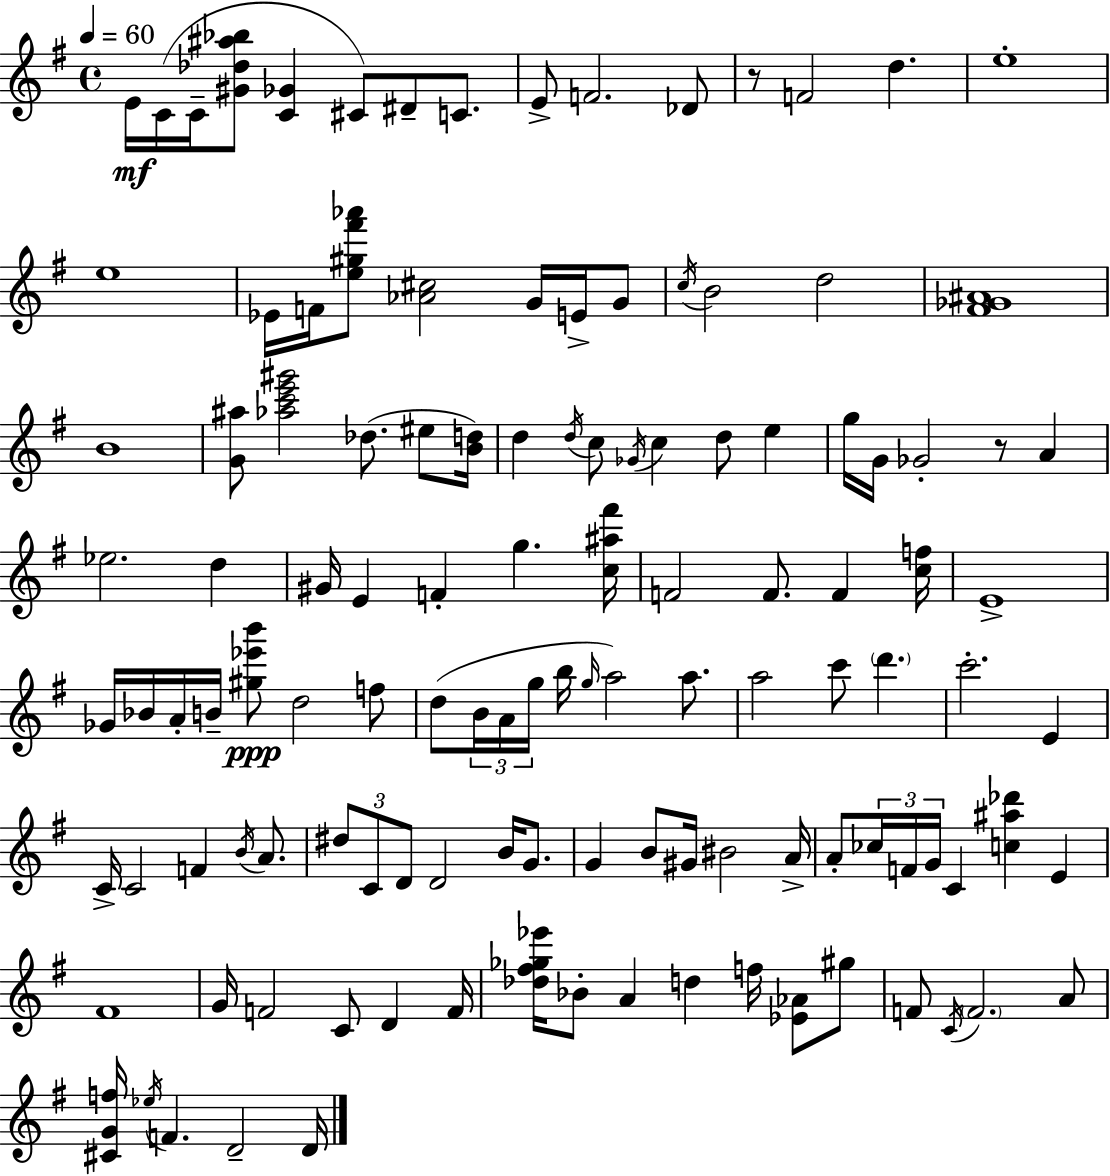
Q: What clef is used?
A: treble